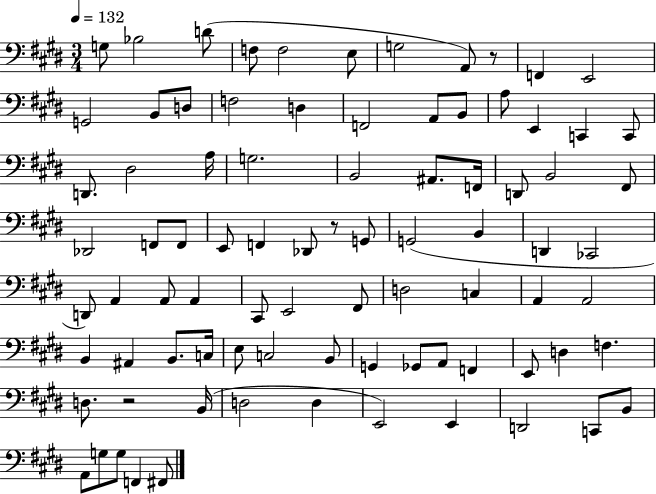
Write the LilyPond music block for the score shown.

{
  \clef bass
  \numericTimeSignature
  \time 3/4
  \key e \major
  \tempo 4 = 132
  g8 bes2 d'8( | f8 f2 e8 | g2 a,8) r8 | f,4 e,2 | \break g,2 b,8 d8 | f2 d4 | f,2 a,8 b,8 | a8 e,4 c,4 c,8 | \break d,8. dis2 a16 | g2. | b,2 ais,8. f,16 | d,8 b,2 fis,8 | \break des,2 f,8 f,8 | e,8 f,4 des,8 r8 g,8 | g,2( b,4 | d,4 ces,2 | \break d,8) a,4 a,8 a,4 | cis,8 e,2 fis,8 | d2 c4 | a,4 a,2 | \break b,4 ais,4 b,8. c16 | e8 c2 b,8 | g,4 ges,8 a,8 f,4 | e,8 d4 f4. | \break d8. r2 b,16( | d2 d4 | e,2) e,4 | d,2 c,8 b,8 | \break a,8 g8 g8 f,4 fis,8 | \bar "|."
}